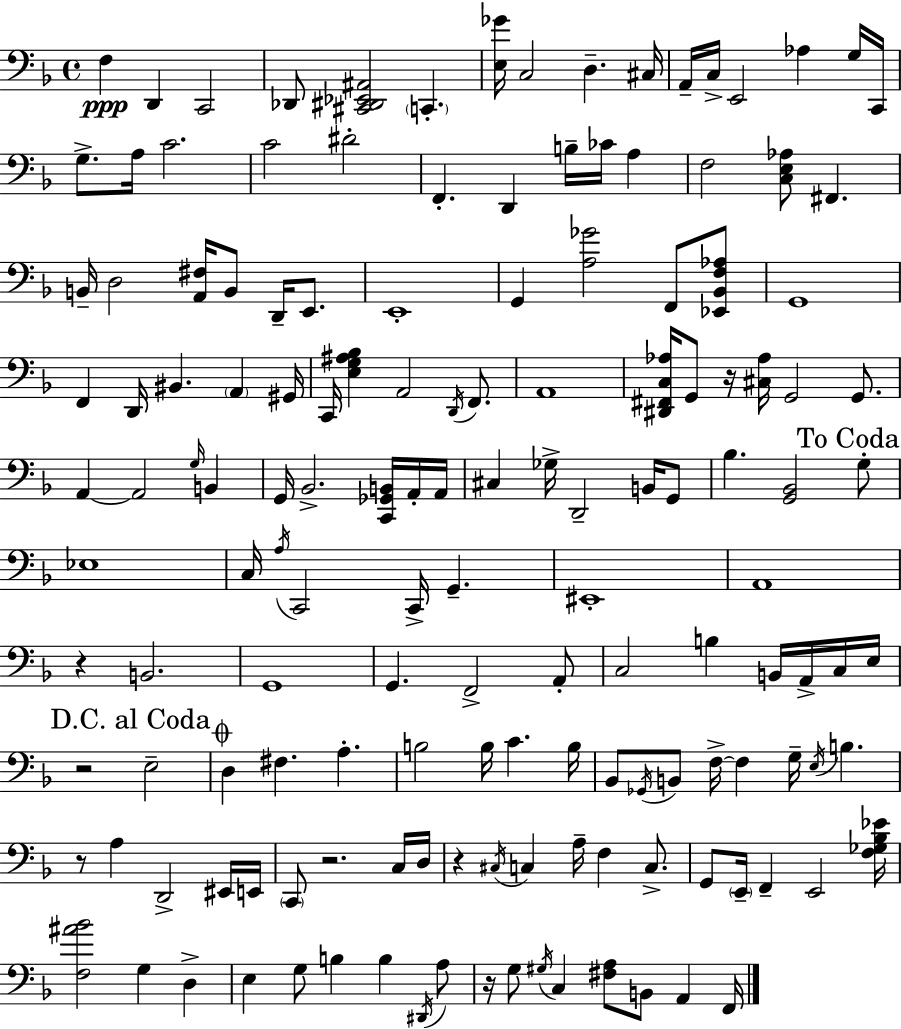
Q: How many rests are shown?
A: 7